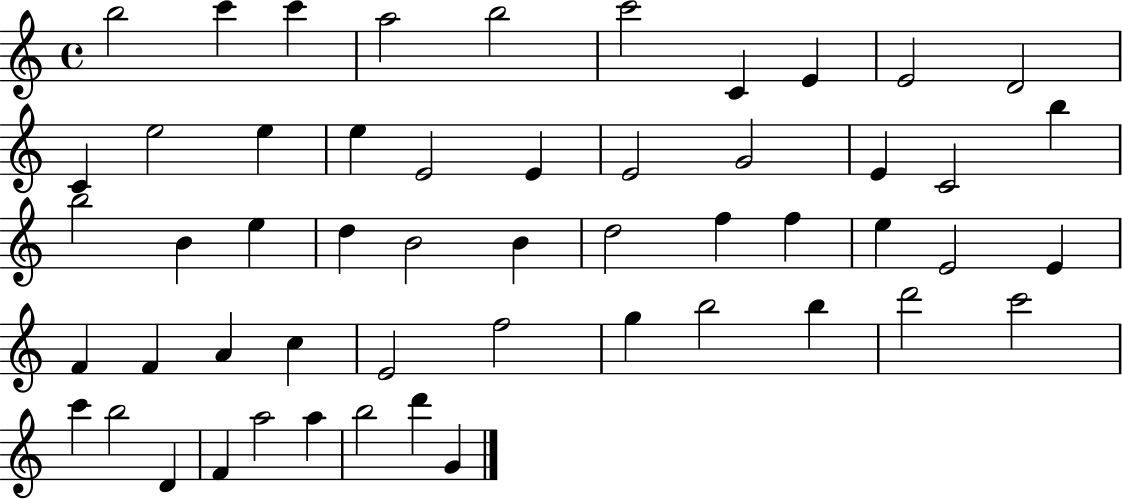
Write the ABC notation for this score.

X:1
T:
M:C
L:1/8
K:C
b4 c'2 c'2 | a4 b4 | c'4 C2 E2 | E4 D4 |
C2 e4 e2 | e2 E4 E2 | E4 G4 | E2 C4 b2 |
b4 B2 e2 | d2 B4 B2 | d4 f2 f2 | e2 E4 E2 |
F2 F2 A2 c2 | E4 f4 | g2 b4 b2 | d'4 c'4 |
c'2 b4 D2 | F2 a4 a2 | b4 d'2 G2 |]